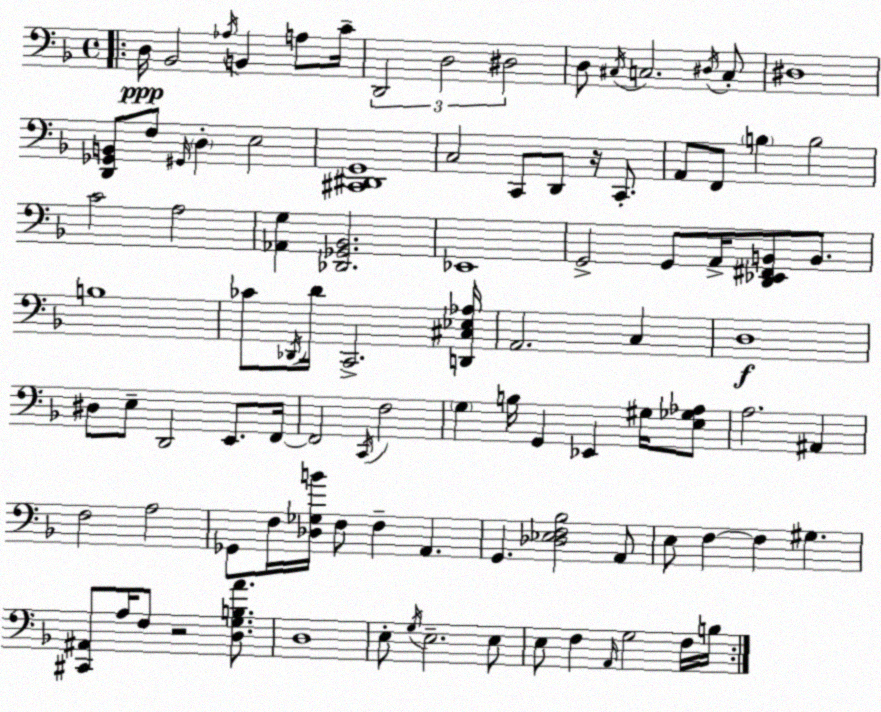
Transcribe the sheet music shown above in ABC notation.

X:1
T:
M:C
L:1/8
K:F clef=bass
|: !ppp!D,/2 B,,4 {/_A,/2} =B,,2 =A, !tenuto!C/2 | (3D,,4 D,4 ^D,4 | D, {/^C,/2} =C,6 {/^D,/2} .=C, | ^D,8 |
[D,,_G,,=B,,] F, {^G,,/2} .D,2 E,4 | [^C,,^D,,G,,]8 | C,4 C,, D,, z/2 .C,,3/2 | A,, F,, =B,2 =B,4 |
C4 A,4 | [_A,,G,]2 [_D,,_G,,B,,]6 | _E,,8 | !accent!G,,4 G,, !accent!A,,/2 [D,,_E,,^F,,=B,,] =B,,3/2 |
=B,8 | _C {/_D,,/2} =D/2 !accent!=C,,6 [=D,,^C,_E,_A,]/2 | A,,6 C,2 | !f!D,8 |
^D, !tenuto!E, =D,,4 E,,3/2 F,,/2- | F,,4 {/C,,/2} F,4 | G,2 =B,/2 G,,2 _E,,2 ^G,/2 [=E,_G,_A,] | A,6 ^A,,2 |
F,4 A,4 | _G,, F,/2 [_D,_G,=B]/2 F, !tenuto!F,2 A,,3 | G,,3 [_D,_E,F,B,]4 A,, | E, F,2- F,2 ^G,3 |
[^C,,^A,,] =A,/2 F, z4 [D,G,=B,=A]3/2 | D,8 | .E, {/G,/2} !tenuto!E,6 E, | E, F,2 {A,,/2} G,4 F,/2 =B,/2 :|